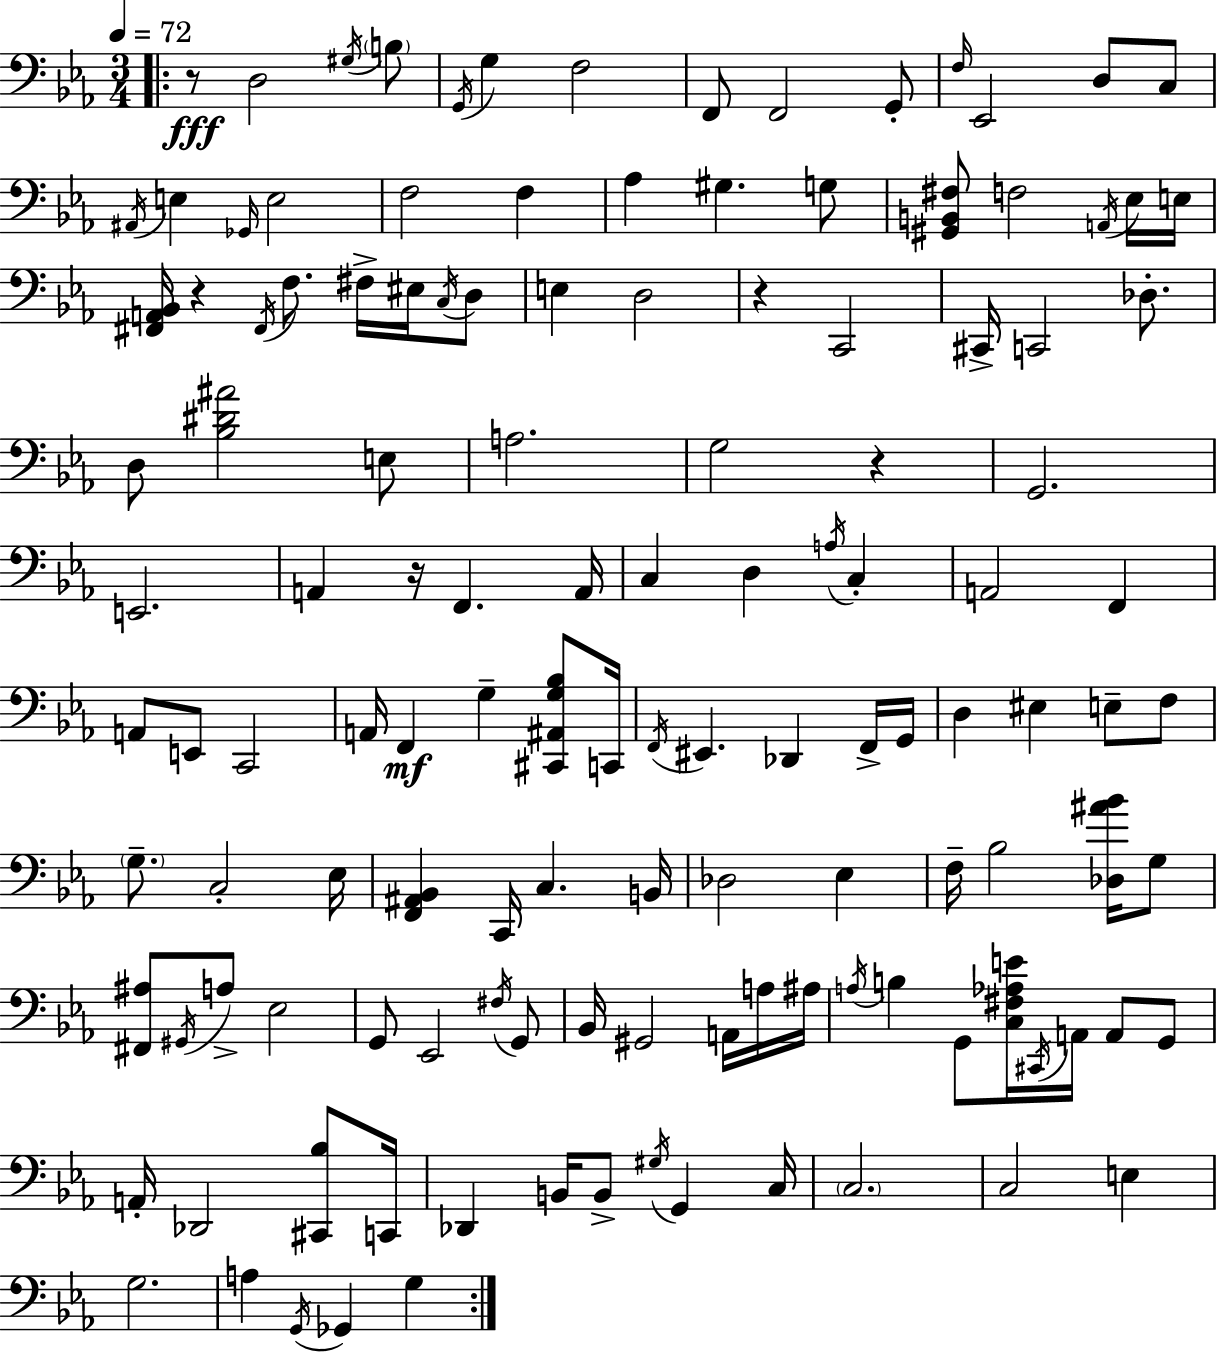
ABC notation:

X:1
T:
M:3/4
L:1/8
Q:1/4=72
K:Cm clef=bass
|: !fff!z D,4 {/^G,/2} =B, | {/G,,/2} G,2 F,4 | F,, F,,4 .G,, | {F,/2} E,,4 D, C, |
{/^A,,/2} =E,2 {_G,,/2} =E,4 | F,4 F,2 | A,2 ^G,3 =G, | [^G,,=B,,^F,] =F,4 {/=A,,/2} E,/2 =E,/2 |
[^F,,=A,,B,,]/2 z2 {/^F,,/2} =F,3/2 !accent!^F,/2 ^E,/2 {/C,/2} D, | =E,2 D,4 | z2 C,,4 | !accent!^C,,/2 =C,,4 ._D,3/2 |
D, [B,^D^A]4 =E, | =A,6 | G,4 z2 | G,,6 |
=E,,6 | =A,,2 z/2 F,,3 =A,,/2 | C,2 D,2 {/=A,/2} .C,2 | =A,,4 F,,2 |
=A,, =E,, C,,4 | =A,,/2 !mf!F,,2 !tenuto!G,2 [^C,,^A,,G,B,] =C,,/2 | {/F,,/2} ^E,,3 _D,,2 !accent!F,,/2 G,,/2 | D,2 ^E,2 !tenuto!=E, F, |
!tenuto!G,3/2 .C,4 E,/2 | [F,,^A,,B,,]2 C,,/2 C,3 =B,,/2 | _D,4 E,2 | !tenuto!F,/2 B,4 [_D,^AB]/2 G, |
[^F,,^A,] {/^G,,/2} !accent!=A, E,4 | G,, E,,4 {/^F,/2} G,, | B,,/2 ^G,,4 =A,,/2 =A,/2 ^A,/2 | {/=A,/2} =B,2 G,, [C,^F,_A,=E]/2 {/^C,,/2} =A,,/2 =A,, G,, |
.=A,,/2 _D,,4 [^C,,B,] =C,,/2 | _D,,2 =B,,/2 !accent!=B,, {/^G,/2} =G,,2 C,/2 | C,6 | C,4 =E,2 |
G,6 | =A,2 {/G,,/2} _G,,2 =G,2 :|